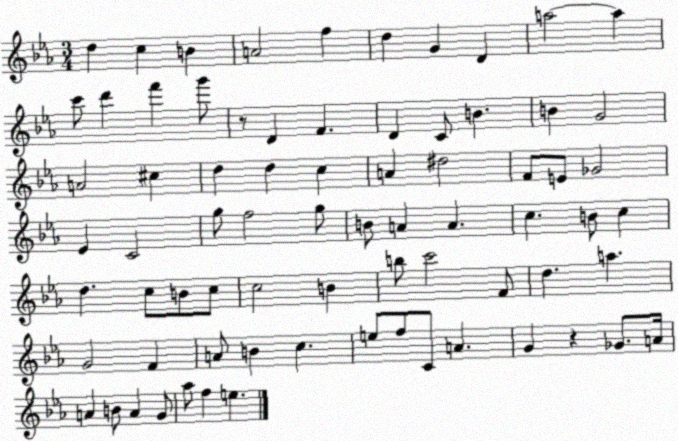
X:1
T:
M:3/4
L:1/8
K:Eb
d2 c2 =B2 | =A4 f2 | d2 G2 D2 | =a4- =a2 |
c' d'2 f'2 g' | z D2 F3 | D2 C =B3 | =B2 G4 |
=A4 ^c2 | d2 d2 c2 | =A2 ^d4 | F =E _G4 |
E2 C4 | g f4 g | =B =A2 =A3 | c3 =B c2 |
d3 c =B c | c4 =B2 | =b c'4 F | d3 =a3 |
G4 F2 | =A =B2 c3 | =e f C =A3 | G2 z2 _G3/2 =A/2 |
=A2 =B =A2 G | a f2 =e3 |]